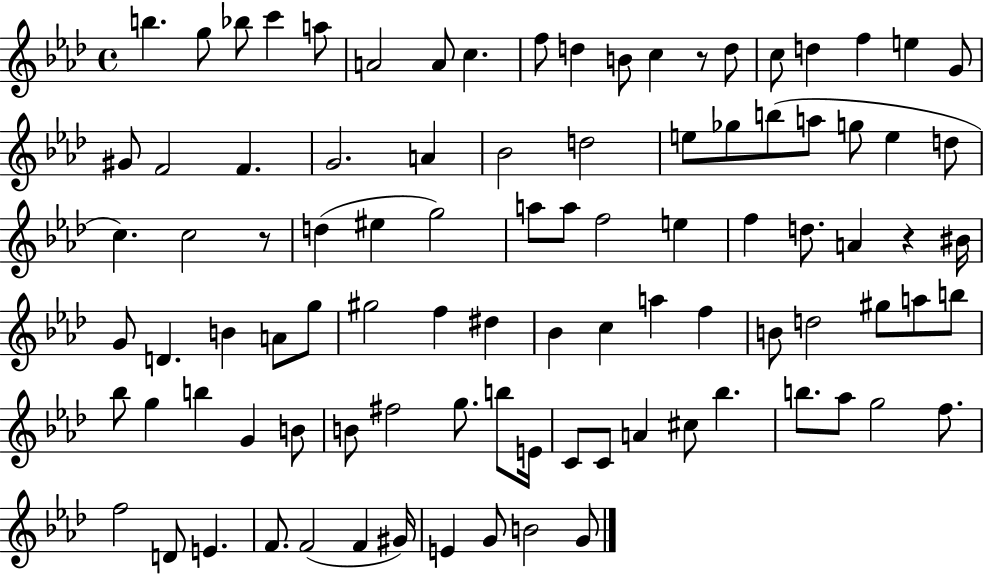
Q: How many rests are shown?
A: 3